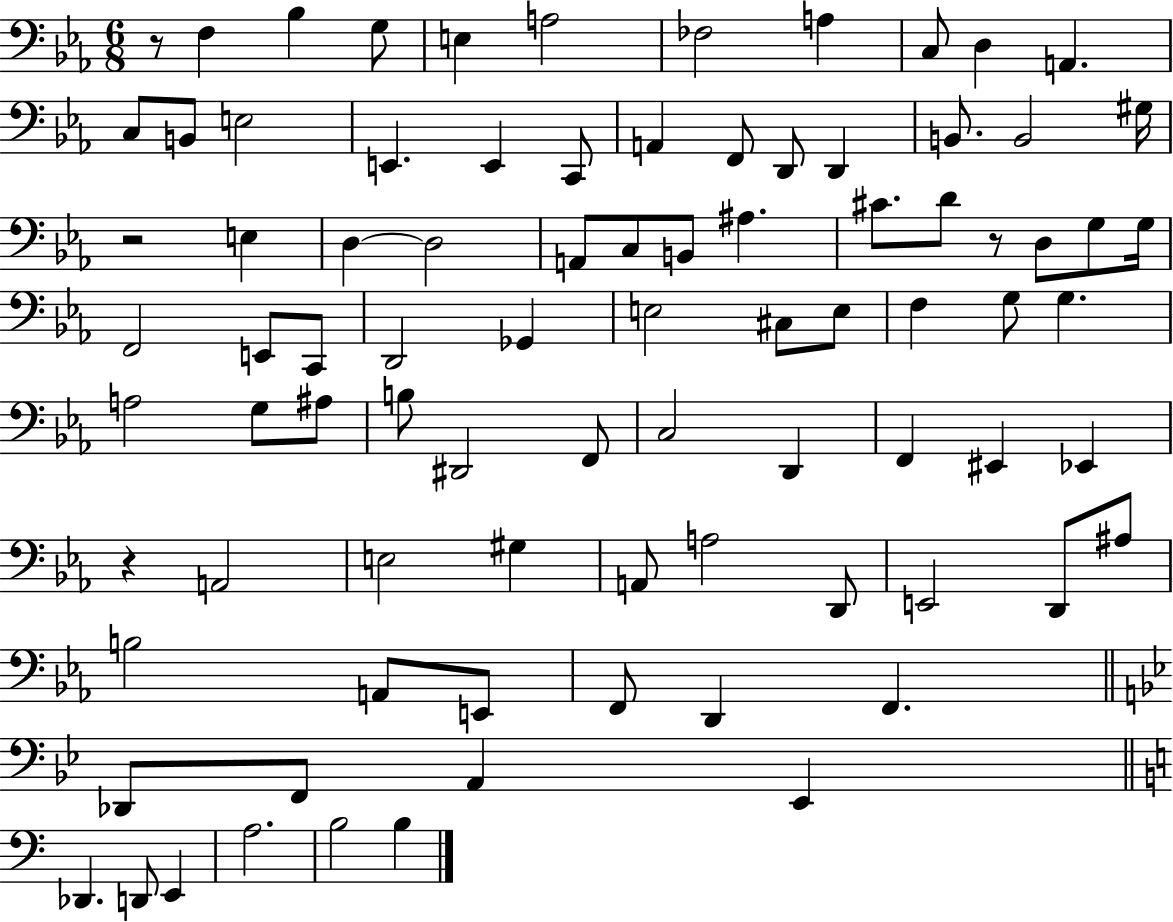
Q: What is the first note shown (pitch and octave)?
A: F3